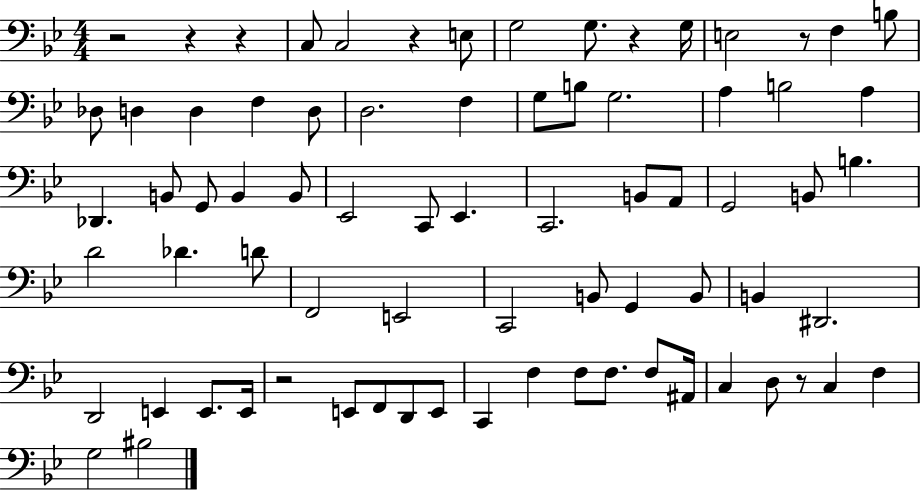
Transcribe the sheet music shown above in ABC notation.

X:1
T:
M:4/4
L:1/8
K:Bb clef=bass
z4 z2 z2 | C, C,4 z2 =E, | G,4 G,3/2 z2 G,/2 | =E,4 z F,2 =B, |
_D, =D,2 =D,2 F,2 =D, | D,6 F,2 | G, =B, G,6 | A,2 =B,4 A,2 |
_D,,3 =B,, G,, =B,,2 =B,, | E,,4 C,, E,,3 | C,,6 =B,, A,, | G,,4 =B,, =B,3 |
D4 _D3 =D | F,,4 =E,,4 | C,,4 =B,, G,,2 =B,, | =B,,2 ^D,,6 |
D,,4 =E,,2 =E,,3/2 =E,,/2 | z4 =E,, F,, D,, =E,, | C,,2 F,2 F, F,3/2 F, ^A,,/2 | C,2 D, z C,2 F,2 |
G,4 ^B,4 |]